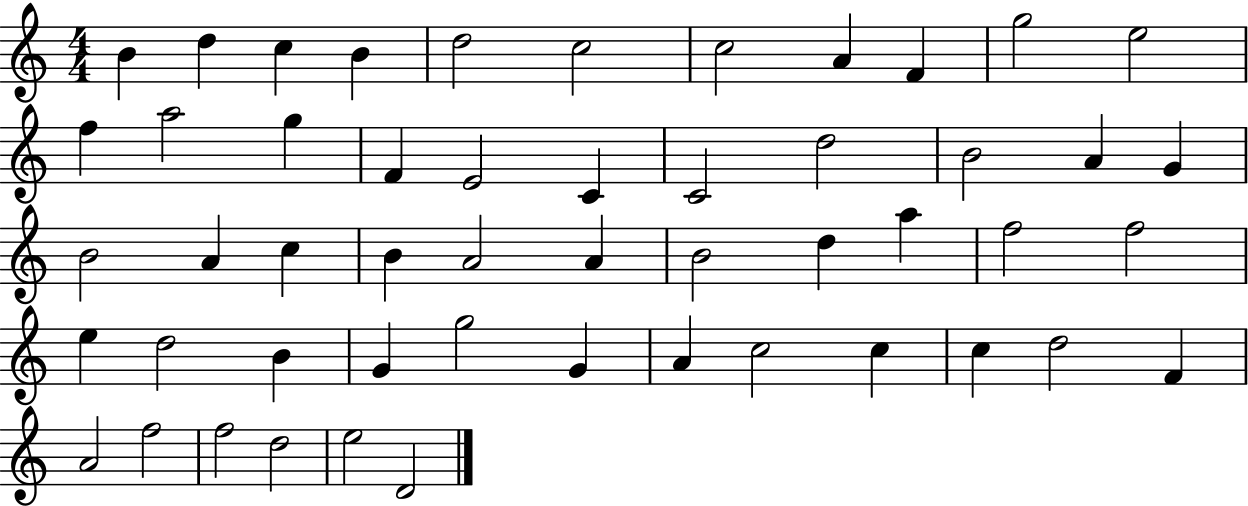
{
  \clef treble
  \numericTimeSignature
  \time 4/4
  \key c \major
  b'4 d''4 c''4 b'4 | d''2 c''2 | c''2 a'4 f'4 | g''2 e''2 | \break f''4 a''2 g''4 | f'4 e'2 c'4 | c'2 d''2 | b'2 a'4 g'4 | \break b'2 a'4 c''4 | b'4 a'2 a'4 | b'2 d''4 a''4 | f''2 f''2 | \break e''4 d''2 b'4 | g'4 g''2 g'4 | a'4 c''2 c''4 | c''4 d''2 f'4 | \break a'2 f''2 | f''2 d''2 | e''2 d'2 | \bar "|."
}